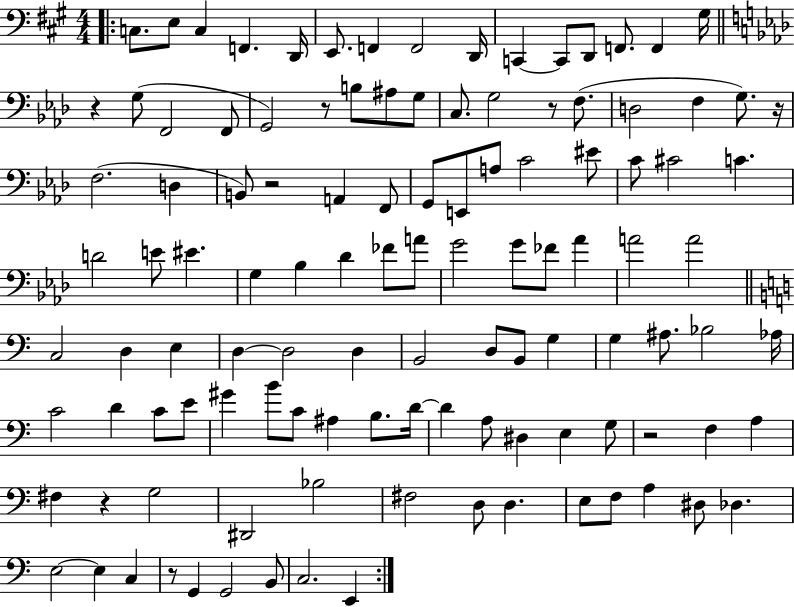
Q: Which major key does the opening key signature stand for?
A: A major